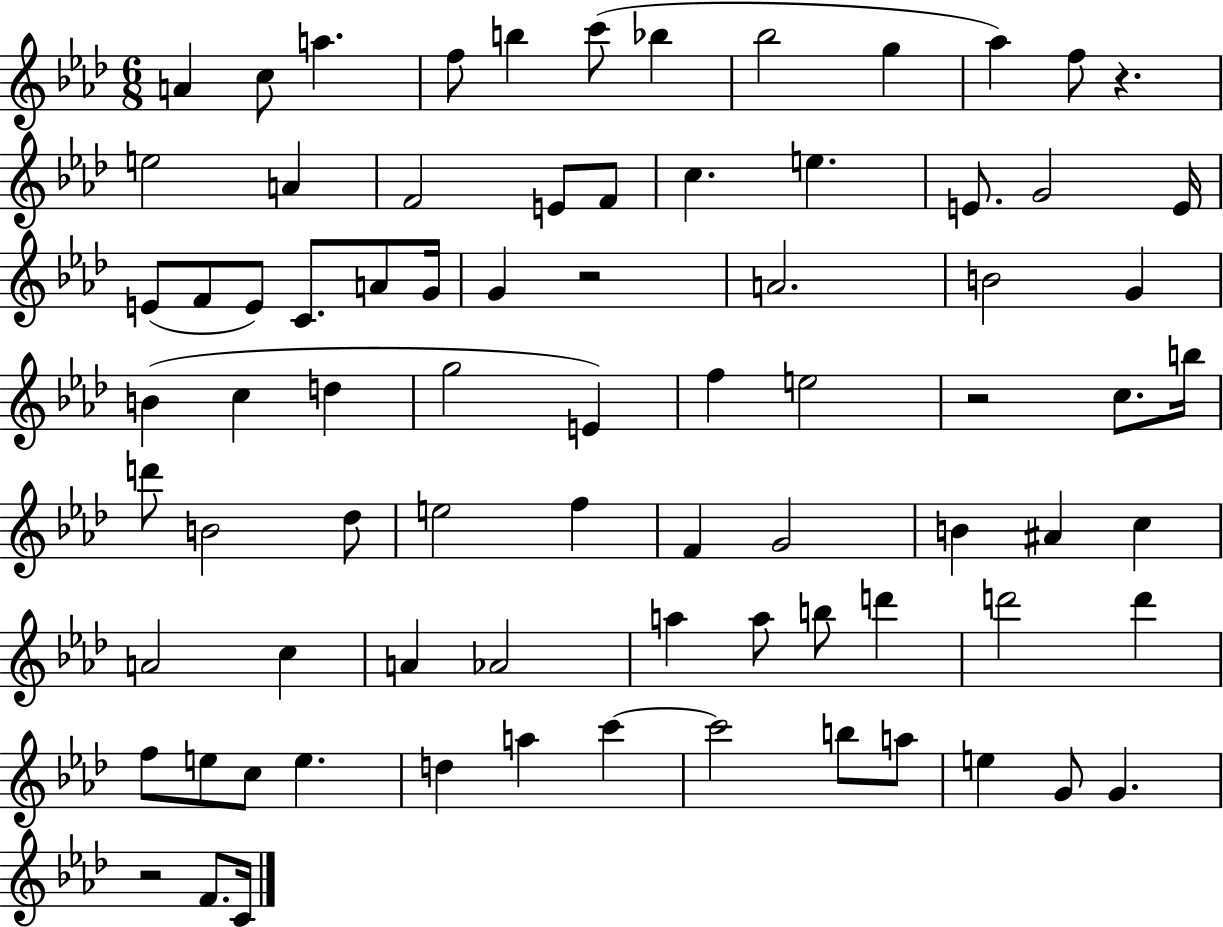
{
  \clef treble
  \numericTimeSignature
  \time 6/8
  \key aes \major
  a'4 c''8 a''4. | f''8 b''4 c'''8( bes''4 | bes''2 g''4 | aes''4) f''8 r4. | \break e''2 a'4 | f'2 e'8 f'8 | c''4. e''4. | e'8. g'2 e'16 | \break e'8( f'8 e'8) c'8. a'8 g'16 | g'4 r2 | a'2. | b'2 g'4 | \break b'4( c''4 d''4 | g''2 e'4) | f''4 e''2 | r2 c''8. b''16 | \break d'''8 b'2 des''8 | e''2 f''4 | f'4 g'2 | b'4 ais'4 c''4 | \break a'2 c''4 | a'4 aes'2 | a''4 a''8 b''8 d'''4 | d'''2 d'''4 | \break f''8 e''8 c''8 e''4. | d''4 a''4 c'''4~ | c'''2 b''8 a''8 | e''4 g'8 g'4. | \break r2 f'8. c'16 | \bar "|."
}